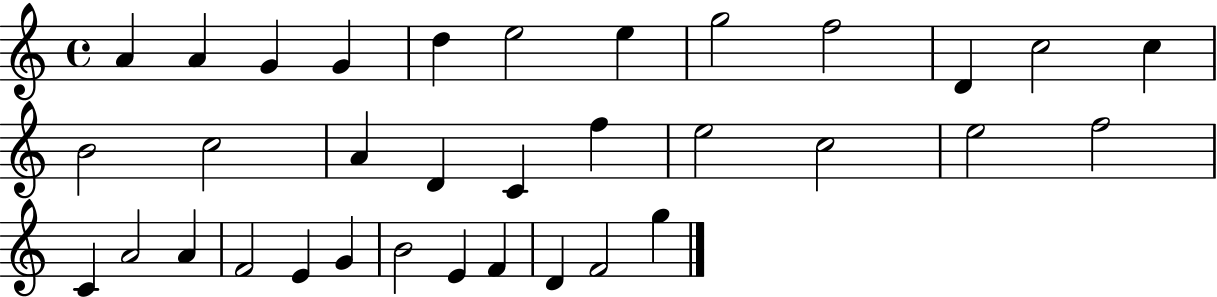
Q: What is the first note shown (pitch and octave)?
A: A4